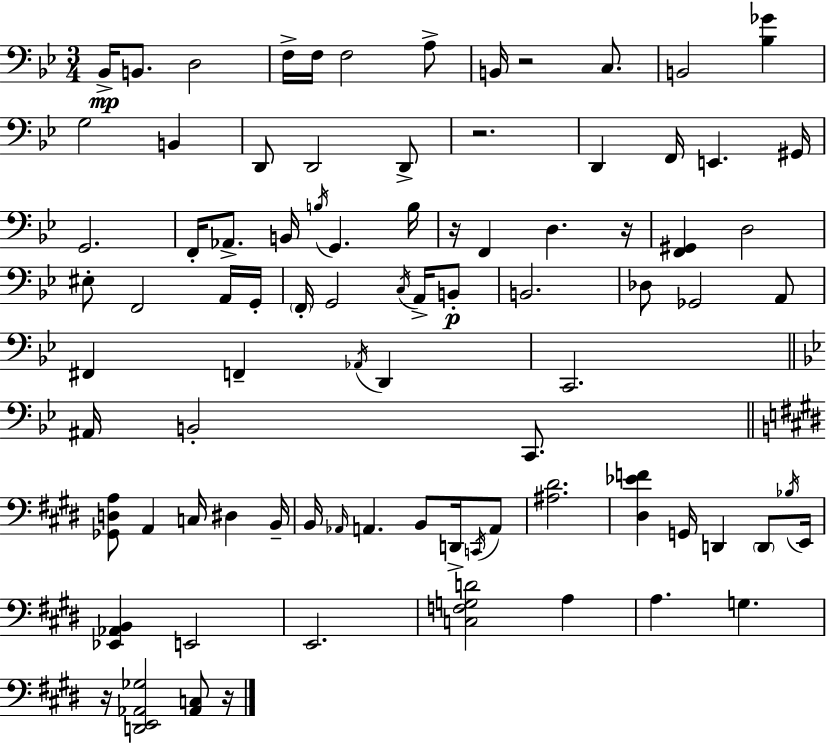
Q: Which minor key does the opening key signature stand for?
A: G minor